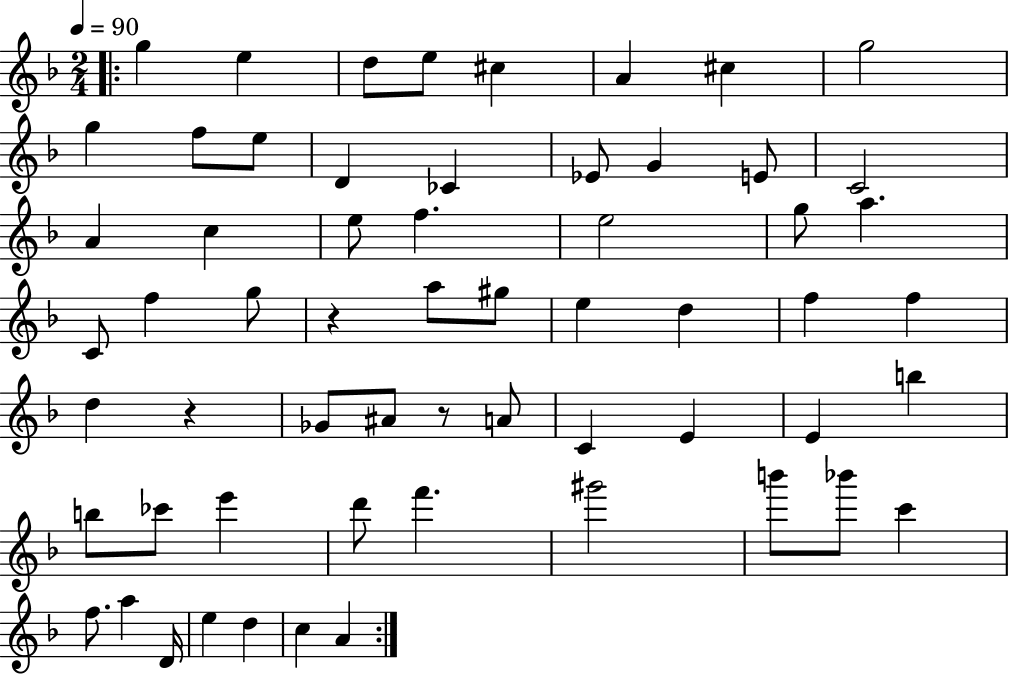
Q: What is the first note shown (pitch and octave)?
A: G5